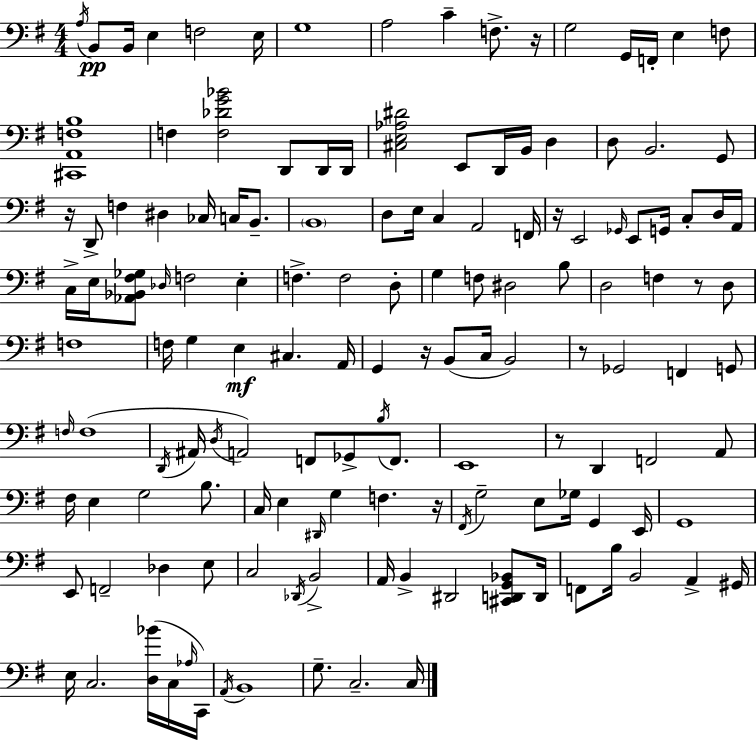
X:1
T:
M:4/4
L:1/8
K:G clef=bass
{/A,/2} !pp!B,, B,,/2 E,2 =F,4 E,/2 | G,8 | A,4 !tenuto!C2 !accent!=F,3/2 z/2 | G,4 G,,/2 .=F,,/2 E,2 =F, |
[^C,,A,,=F,B,]8 | =F,2 [=F,_DG_B]4 =D,, =D,,/2 =D,,/2 | [^C,E,_A,^D]4 E,, =D,,/2 B,,/2 =D,2 | D, B,,6 G,, |
z/2 !accent!D,, =F,2 ^D,2 _C,/2 =C,/2 !tenuto!B,,3/2 | B,,8 | D, E,/2 C,2 A,,4 =F,,/2 | z/2 E,,4 {_G,,/2} E,, =G,,/2 .C, D,/2 A,,/2 |
!accent!C,/2 E,/2 [_A,,_B,,F,_G,] {_D,/2} =F,4 .E,2 | !accent!=F,3 =F,4 .D, | G,2 =F, ^D,4 B, | D,4 =F,2 z D, |
=F,8 | =F,/2 G,2 !mf!E,2 ^C,3 A,,/2 | G,,2 z/2 (B,, C,/2 B,,4) | z _G,,4 =F,,2 =G,, |
{=F,/2} (=F,8 | {/D,,/2} ^A,,/2 {/D,/2} =A,,4) =F,, !accent!_G,, {/B,/2} =F,,3/2 | E,,8 | z D,,2 =F,,4 A,, |
F,/2 E,2 G,4 B,3/2 | C,/2 E,2 {^D,,/2} G,2 =F,3 z/2 | {/F,,/2} !tenuto!G,4 E, _G,/2 =G,,2 E,,/2 | G,,8 |
E,, !tenuto!=F,,4 _D,2 E, | C,4 {/_D,,/2} !accent!B,,4 | A,,/2 !accent!B,,2 ^D,,4 [^C,,=D,,G,,_B,,] =D,,/2 | =F,, B,/2 B,,4 !accent!A,,2 ^G,,/2 |
E,/2 C,6 ([D,_B]/2 C,/2 {_A,/2} C,,/2) | {/A,,/2} B,,8 | !tenuto!G,3/2 !tenuto!C,6 C,/2 |]